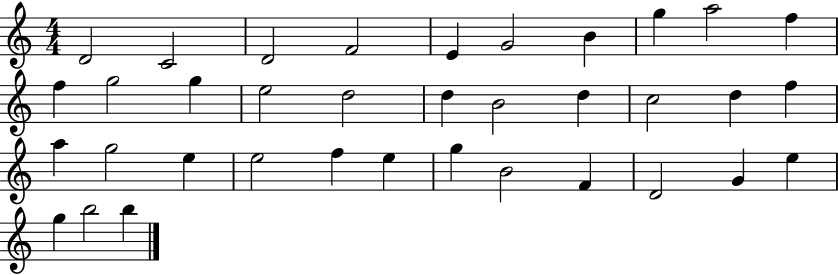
X:1
T:
M:4/4
L:1/8
K:C
D4 C4 | D4 F4 | E2 G4 B2 | g2 a4 f2 |
f2 g4 g2 | e4 d4 | d2 B4 d2 | c4 d2 f2 |
a2 g4 e2 | e4 f2 e2 | g2 B4 F2 | D4 G2 e2 |
g2 b4 b2 |]